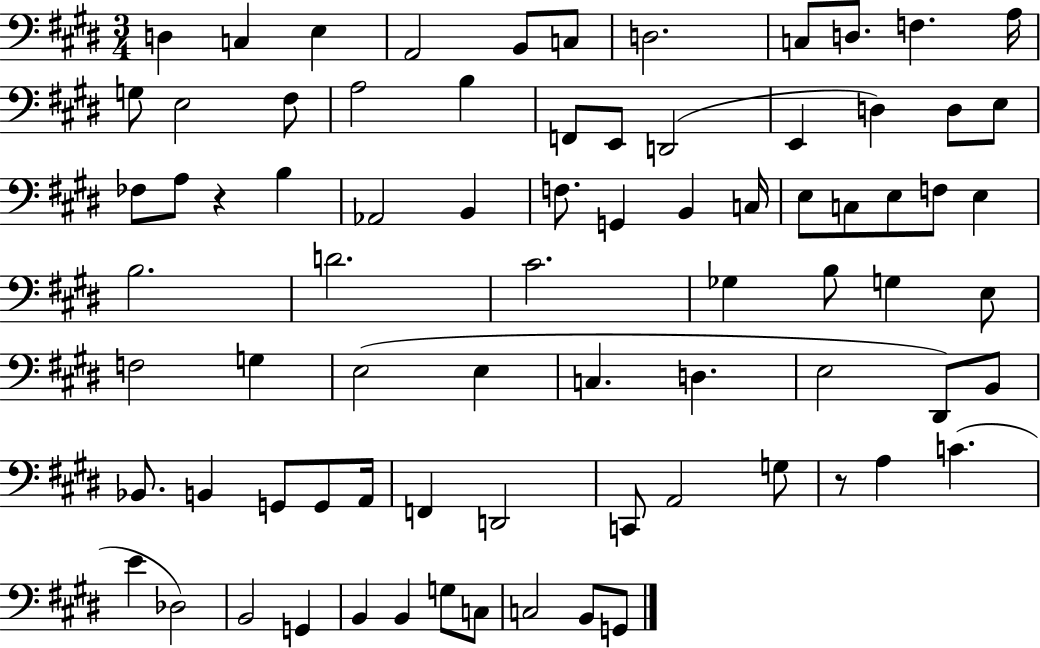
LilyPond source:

{
  \clef bass
  \numericTimeSignature
  \time 3/4
  \key e \major
  d4 c4 e4 | a,2 b,8 c8 | d2. | c8 d8. f4. a16 | \break g8 e2 fis8 | a2 b4 | f,8 e,8 d,2( | e,4 d4) d8 e8 | \break fes8 a8 r4 b4 | aes,2 b,4 | f8. g,4 b,4 c16 | e8 c8 e8 f8 e4 | \break b2. | d'2. | cis'2. | ges4 b8 g4 e8 | \break f2 g4 | e2( e4 | c4. d4. | e2 dis,8) b,8 | \break bes,8. b,4 g,8 g,8 a,16 | f,4 d,2 | c,8 a,2 g8 | r8 a4 c'4.( | \break e'4 des2) | b,2 g,4 | b,4 b,4 g8 c8 | c2 b,8 g,8 | \break \bar "|."
}